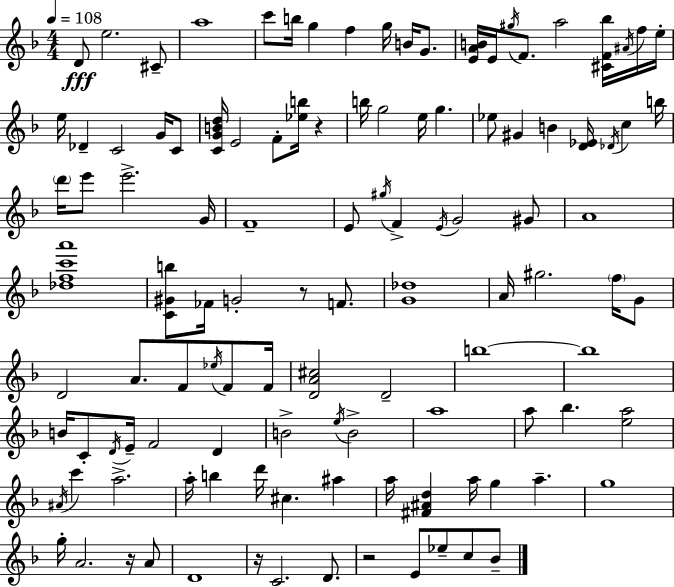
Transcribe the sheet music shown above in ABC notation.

X:1
T:
M:4/4
L:1/8
Q:1/4=108
K:Dm
!fff!D e6 !tenuto!^C | a8 | c' =b/2 g2 f2 g/2 =B/2 G3/2 | [EA=B]/2 E/2 {/^g/2} F3/2 a4 [^CF_b]/2 {/^A/2} f/2 .e/2 |
e/2 !tenuto!_D2 C4 G/2 C | [CG=Bd]/2 E4 .F [_e=b]/2 z2 | =b/2 g4 e/2 g3 | _e ^G2 =B2 [D_E]/2 {/_D/2} c2 =b/2 |
d'/2 e' !accent!e'6 G/2 | !tenuto!F8 | E {/^g/2} !accent!F2 {/E/2} =G4 ^G | A8 |
[_dfc'a']8 | [C^G=b] _F/2 .=G4 z =F3/2 | [G_d]8 | A/2 ^g6 f/2 =G |
D4 A3/2 F {/_e/2} F F/2 | [DA^c]4 !tenuto!D4 | =b8- | =b8 |
=B/2 .C {/D/2} !tenuto!E/2 F4 D2 | !accent!=B4 {/e/2} !accent!=B4 | a8 | a b3 [ea]4 |
{/^A/2} c'2 !accent!=a6 | .a/2 =b2 d'/2 ^c3 ^a2 | a/2 [^F^Ad]2 =a/2 g2 !tenuto!=a3 | g8 |
.g/2 A6 z/2 A | D8 | z/2 C6 D3/2 | z4 E !tenuto!_e c !tenuto!B |]